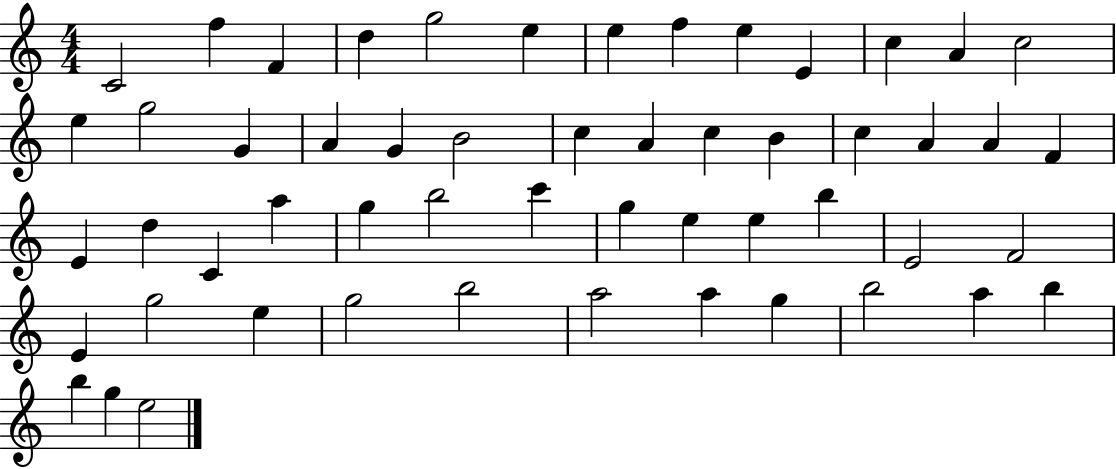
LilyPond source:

{
  \clef treble
  \numericTimeSignature
  \time 4/4
  \key c \major
  c'2 f''4 f'4 | d''4 g''2 e''4 | e''4 f''4 e''4 e'4 | c''4 a'4 c''2 | \break e''4 g''2 g'4 | a'4 g'4 b'2 | c''4 a'4 c''4 b'4 | c''4 a'4 a'4 f'4 | \break e'4 d''4 c'4 a''4 | g''4 b''2 c'''4 | g''4 e''4 e''4 b''4 | e'2 f'2 | \break e'4 g''2 e''4 | g''2 b''2 | a''2 a''4 g''4 | b''2 a''4 b''4 | \break b''4 g''4 e''2 | \bar "|."
}